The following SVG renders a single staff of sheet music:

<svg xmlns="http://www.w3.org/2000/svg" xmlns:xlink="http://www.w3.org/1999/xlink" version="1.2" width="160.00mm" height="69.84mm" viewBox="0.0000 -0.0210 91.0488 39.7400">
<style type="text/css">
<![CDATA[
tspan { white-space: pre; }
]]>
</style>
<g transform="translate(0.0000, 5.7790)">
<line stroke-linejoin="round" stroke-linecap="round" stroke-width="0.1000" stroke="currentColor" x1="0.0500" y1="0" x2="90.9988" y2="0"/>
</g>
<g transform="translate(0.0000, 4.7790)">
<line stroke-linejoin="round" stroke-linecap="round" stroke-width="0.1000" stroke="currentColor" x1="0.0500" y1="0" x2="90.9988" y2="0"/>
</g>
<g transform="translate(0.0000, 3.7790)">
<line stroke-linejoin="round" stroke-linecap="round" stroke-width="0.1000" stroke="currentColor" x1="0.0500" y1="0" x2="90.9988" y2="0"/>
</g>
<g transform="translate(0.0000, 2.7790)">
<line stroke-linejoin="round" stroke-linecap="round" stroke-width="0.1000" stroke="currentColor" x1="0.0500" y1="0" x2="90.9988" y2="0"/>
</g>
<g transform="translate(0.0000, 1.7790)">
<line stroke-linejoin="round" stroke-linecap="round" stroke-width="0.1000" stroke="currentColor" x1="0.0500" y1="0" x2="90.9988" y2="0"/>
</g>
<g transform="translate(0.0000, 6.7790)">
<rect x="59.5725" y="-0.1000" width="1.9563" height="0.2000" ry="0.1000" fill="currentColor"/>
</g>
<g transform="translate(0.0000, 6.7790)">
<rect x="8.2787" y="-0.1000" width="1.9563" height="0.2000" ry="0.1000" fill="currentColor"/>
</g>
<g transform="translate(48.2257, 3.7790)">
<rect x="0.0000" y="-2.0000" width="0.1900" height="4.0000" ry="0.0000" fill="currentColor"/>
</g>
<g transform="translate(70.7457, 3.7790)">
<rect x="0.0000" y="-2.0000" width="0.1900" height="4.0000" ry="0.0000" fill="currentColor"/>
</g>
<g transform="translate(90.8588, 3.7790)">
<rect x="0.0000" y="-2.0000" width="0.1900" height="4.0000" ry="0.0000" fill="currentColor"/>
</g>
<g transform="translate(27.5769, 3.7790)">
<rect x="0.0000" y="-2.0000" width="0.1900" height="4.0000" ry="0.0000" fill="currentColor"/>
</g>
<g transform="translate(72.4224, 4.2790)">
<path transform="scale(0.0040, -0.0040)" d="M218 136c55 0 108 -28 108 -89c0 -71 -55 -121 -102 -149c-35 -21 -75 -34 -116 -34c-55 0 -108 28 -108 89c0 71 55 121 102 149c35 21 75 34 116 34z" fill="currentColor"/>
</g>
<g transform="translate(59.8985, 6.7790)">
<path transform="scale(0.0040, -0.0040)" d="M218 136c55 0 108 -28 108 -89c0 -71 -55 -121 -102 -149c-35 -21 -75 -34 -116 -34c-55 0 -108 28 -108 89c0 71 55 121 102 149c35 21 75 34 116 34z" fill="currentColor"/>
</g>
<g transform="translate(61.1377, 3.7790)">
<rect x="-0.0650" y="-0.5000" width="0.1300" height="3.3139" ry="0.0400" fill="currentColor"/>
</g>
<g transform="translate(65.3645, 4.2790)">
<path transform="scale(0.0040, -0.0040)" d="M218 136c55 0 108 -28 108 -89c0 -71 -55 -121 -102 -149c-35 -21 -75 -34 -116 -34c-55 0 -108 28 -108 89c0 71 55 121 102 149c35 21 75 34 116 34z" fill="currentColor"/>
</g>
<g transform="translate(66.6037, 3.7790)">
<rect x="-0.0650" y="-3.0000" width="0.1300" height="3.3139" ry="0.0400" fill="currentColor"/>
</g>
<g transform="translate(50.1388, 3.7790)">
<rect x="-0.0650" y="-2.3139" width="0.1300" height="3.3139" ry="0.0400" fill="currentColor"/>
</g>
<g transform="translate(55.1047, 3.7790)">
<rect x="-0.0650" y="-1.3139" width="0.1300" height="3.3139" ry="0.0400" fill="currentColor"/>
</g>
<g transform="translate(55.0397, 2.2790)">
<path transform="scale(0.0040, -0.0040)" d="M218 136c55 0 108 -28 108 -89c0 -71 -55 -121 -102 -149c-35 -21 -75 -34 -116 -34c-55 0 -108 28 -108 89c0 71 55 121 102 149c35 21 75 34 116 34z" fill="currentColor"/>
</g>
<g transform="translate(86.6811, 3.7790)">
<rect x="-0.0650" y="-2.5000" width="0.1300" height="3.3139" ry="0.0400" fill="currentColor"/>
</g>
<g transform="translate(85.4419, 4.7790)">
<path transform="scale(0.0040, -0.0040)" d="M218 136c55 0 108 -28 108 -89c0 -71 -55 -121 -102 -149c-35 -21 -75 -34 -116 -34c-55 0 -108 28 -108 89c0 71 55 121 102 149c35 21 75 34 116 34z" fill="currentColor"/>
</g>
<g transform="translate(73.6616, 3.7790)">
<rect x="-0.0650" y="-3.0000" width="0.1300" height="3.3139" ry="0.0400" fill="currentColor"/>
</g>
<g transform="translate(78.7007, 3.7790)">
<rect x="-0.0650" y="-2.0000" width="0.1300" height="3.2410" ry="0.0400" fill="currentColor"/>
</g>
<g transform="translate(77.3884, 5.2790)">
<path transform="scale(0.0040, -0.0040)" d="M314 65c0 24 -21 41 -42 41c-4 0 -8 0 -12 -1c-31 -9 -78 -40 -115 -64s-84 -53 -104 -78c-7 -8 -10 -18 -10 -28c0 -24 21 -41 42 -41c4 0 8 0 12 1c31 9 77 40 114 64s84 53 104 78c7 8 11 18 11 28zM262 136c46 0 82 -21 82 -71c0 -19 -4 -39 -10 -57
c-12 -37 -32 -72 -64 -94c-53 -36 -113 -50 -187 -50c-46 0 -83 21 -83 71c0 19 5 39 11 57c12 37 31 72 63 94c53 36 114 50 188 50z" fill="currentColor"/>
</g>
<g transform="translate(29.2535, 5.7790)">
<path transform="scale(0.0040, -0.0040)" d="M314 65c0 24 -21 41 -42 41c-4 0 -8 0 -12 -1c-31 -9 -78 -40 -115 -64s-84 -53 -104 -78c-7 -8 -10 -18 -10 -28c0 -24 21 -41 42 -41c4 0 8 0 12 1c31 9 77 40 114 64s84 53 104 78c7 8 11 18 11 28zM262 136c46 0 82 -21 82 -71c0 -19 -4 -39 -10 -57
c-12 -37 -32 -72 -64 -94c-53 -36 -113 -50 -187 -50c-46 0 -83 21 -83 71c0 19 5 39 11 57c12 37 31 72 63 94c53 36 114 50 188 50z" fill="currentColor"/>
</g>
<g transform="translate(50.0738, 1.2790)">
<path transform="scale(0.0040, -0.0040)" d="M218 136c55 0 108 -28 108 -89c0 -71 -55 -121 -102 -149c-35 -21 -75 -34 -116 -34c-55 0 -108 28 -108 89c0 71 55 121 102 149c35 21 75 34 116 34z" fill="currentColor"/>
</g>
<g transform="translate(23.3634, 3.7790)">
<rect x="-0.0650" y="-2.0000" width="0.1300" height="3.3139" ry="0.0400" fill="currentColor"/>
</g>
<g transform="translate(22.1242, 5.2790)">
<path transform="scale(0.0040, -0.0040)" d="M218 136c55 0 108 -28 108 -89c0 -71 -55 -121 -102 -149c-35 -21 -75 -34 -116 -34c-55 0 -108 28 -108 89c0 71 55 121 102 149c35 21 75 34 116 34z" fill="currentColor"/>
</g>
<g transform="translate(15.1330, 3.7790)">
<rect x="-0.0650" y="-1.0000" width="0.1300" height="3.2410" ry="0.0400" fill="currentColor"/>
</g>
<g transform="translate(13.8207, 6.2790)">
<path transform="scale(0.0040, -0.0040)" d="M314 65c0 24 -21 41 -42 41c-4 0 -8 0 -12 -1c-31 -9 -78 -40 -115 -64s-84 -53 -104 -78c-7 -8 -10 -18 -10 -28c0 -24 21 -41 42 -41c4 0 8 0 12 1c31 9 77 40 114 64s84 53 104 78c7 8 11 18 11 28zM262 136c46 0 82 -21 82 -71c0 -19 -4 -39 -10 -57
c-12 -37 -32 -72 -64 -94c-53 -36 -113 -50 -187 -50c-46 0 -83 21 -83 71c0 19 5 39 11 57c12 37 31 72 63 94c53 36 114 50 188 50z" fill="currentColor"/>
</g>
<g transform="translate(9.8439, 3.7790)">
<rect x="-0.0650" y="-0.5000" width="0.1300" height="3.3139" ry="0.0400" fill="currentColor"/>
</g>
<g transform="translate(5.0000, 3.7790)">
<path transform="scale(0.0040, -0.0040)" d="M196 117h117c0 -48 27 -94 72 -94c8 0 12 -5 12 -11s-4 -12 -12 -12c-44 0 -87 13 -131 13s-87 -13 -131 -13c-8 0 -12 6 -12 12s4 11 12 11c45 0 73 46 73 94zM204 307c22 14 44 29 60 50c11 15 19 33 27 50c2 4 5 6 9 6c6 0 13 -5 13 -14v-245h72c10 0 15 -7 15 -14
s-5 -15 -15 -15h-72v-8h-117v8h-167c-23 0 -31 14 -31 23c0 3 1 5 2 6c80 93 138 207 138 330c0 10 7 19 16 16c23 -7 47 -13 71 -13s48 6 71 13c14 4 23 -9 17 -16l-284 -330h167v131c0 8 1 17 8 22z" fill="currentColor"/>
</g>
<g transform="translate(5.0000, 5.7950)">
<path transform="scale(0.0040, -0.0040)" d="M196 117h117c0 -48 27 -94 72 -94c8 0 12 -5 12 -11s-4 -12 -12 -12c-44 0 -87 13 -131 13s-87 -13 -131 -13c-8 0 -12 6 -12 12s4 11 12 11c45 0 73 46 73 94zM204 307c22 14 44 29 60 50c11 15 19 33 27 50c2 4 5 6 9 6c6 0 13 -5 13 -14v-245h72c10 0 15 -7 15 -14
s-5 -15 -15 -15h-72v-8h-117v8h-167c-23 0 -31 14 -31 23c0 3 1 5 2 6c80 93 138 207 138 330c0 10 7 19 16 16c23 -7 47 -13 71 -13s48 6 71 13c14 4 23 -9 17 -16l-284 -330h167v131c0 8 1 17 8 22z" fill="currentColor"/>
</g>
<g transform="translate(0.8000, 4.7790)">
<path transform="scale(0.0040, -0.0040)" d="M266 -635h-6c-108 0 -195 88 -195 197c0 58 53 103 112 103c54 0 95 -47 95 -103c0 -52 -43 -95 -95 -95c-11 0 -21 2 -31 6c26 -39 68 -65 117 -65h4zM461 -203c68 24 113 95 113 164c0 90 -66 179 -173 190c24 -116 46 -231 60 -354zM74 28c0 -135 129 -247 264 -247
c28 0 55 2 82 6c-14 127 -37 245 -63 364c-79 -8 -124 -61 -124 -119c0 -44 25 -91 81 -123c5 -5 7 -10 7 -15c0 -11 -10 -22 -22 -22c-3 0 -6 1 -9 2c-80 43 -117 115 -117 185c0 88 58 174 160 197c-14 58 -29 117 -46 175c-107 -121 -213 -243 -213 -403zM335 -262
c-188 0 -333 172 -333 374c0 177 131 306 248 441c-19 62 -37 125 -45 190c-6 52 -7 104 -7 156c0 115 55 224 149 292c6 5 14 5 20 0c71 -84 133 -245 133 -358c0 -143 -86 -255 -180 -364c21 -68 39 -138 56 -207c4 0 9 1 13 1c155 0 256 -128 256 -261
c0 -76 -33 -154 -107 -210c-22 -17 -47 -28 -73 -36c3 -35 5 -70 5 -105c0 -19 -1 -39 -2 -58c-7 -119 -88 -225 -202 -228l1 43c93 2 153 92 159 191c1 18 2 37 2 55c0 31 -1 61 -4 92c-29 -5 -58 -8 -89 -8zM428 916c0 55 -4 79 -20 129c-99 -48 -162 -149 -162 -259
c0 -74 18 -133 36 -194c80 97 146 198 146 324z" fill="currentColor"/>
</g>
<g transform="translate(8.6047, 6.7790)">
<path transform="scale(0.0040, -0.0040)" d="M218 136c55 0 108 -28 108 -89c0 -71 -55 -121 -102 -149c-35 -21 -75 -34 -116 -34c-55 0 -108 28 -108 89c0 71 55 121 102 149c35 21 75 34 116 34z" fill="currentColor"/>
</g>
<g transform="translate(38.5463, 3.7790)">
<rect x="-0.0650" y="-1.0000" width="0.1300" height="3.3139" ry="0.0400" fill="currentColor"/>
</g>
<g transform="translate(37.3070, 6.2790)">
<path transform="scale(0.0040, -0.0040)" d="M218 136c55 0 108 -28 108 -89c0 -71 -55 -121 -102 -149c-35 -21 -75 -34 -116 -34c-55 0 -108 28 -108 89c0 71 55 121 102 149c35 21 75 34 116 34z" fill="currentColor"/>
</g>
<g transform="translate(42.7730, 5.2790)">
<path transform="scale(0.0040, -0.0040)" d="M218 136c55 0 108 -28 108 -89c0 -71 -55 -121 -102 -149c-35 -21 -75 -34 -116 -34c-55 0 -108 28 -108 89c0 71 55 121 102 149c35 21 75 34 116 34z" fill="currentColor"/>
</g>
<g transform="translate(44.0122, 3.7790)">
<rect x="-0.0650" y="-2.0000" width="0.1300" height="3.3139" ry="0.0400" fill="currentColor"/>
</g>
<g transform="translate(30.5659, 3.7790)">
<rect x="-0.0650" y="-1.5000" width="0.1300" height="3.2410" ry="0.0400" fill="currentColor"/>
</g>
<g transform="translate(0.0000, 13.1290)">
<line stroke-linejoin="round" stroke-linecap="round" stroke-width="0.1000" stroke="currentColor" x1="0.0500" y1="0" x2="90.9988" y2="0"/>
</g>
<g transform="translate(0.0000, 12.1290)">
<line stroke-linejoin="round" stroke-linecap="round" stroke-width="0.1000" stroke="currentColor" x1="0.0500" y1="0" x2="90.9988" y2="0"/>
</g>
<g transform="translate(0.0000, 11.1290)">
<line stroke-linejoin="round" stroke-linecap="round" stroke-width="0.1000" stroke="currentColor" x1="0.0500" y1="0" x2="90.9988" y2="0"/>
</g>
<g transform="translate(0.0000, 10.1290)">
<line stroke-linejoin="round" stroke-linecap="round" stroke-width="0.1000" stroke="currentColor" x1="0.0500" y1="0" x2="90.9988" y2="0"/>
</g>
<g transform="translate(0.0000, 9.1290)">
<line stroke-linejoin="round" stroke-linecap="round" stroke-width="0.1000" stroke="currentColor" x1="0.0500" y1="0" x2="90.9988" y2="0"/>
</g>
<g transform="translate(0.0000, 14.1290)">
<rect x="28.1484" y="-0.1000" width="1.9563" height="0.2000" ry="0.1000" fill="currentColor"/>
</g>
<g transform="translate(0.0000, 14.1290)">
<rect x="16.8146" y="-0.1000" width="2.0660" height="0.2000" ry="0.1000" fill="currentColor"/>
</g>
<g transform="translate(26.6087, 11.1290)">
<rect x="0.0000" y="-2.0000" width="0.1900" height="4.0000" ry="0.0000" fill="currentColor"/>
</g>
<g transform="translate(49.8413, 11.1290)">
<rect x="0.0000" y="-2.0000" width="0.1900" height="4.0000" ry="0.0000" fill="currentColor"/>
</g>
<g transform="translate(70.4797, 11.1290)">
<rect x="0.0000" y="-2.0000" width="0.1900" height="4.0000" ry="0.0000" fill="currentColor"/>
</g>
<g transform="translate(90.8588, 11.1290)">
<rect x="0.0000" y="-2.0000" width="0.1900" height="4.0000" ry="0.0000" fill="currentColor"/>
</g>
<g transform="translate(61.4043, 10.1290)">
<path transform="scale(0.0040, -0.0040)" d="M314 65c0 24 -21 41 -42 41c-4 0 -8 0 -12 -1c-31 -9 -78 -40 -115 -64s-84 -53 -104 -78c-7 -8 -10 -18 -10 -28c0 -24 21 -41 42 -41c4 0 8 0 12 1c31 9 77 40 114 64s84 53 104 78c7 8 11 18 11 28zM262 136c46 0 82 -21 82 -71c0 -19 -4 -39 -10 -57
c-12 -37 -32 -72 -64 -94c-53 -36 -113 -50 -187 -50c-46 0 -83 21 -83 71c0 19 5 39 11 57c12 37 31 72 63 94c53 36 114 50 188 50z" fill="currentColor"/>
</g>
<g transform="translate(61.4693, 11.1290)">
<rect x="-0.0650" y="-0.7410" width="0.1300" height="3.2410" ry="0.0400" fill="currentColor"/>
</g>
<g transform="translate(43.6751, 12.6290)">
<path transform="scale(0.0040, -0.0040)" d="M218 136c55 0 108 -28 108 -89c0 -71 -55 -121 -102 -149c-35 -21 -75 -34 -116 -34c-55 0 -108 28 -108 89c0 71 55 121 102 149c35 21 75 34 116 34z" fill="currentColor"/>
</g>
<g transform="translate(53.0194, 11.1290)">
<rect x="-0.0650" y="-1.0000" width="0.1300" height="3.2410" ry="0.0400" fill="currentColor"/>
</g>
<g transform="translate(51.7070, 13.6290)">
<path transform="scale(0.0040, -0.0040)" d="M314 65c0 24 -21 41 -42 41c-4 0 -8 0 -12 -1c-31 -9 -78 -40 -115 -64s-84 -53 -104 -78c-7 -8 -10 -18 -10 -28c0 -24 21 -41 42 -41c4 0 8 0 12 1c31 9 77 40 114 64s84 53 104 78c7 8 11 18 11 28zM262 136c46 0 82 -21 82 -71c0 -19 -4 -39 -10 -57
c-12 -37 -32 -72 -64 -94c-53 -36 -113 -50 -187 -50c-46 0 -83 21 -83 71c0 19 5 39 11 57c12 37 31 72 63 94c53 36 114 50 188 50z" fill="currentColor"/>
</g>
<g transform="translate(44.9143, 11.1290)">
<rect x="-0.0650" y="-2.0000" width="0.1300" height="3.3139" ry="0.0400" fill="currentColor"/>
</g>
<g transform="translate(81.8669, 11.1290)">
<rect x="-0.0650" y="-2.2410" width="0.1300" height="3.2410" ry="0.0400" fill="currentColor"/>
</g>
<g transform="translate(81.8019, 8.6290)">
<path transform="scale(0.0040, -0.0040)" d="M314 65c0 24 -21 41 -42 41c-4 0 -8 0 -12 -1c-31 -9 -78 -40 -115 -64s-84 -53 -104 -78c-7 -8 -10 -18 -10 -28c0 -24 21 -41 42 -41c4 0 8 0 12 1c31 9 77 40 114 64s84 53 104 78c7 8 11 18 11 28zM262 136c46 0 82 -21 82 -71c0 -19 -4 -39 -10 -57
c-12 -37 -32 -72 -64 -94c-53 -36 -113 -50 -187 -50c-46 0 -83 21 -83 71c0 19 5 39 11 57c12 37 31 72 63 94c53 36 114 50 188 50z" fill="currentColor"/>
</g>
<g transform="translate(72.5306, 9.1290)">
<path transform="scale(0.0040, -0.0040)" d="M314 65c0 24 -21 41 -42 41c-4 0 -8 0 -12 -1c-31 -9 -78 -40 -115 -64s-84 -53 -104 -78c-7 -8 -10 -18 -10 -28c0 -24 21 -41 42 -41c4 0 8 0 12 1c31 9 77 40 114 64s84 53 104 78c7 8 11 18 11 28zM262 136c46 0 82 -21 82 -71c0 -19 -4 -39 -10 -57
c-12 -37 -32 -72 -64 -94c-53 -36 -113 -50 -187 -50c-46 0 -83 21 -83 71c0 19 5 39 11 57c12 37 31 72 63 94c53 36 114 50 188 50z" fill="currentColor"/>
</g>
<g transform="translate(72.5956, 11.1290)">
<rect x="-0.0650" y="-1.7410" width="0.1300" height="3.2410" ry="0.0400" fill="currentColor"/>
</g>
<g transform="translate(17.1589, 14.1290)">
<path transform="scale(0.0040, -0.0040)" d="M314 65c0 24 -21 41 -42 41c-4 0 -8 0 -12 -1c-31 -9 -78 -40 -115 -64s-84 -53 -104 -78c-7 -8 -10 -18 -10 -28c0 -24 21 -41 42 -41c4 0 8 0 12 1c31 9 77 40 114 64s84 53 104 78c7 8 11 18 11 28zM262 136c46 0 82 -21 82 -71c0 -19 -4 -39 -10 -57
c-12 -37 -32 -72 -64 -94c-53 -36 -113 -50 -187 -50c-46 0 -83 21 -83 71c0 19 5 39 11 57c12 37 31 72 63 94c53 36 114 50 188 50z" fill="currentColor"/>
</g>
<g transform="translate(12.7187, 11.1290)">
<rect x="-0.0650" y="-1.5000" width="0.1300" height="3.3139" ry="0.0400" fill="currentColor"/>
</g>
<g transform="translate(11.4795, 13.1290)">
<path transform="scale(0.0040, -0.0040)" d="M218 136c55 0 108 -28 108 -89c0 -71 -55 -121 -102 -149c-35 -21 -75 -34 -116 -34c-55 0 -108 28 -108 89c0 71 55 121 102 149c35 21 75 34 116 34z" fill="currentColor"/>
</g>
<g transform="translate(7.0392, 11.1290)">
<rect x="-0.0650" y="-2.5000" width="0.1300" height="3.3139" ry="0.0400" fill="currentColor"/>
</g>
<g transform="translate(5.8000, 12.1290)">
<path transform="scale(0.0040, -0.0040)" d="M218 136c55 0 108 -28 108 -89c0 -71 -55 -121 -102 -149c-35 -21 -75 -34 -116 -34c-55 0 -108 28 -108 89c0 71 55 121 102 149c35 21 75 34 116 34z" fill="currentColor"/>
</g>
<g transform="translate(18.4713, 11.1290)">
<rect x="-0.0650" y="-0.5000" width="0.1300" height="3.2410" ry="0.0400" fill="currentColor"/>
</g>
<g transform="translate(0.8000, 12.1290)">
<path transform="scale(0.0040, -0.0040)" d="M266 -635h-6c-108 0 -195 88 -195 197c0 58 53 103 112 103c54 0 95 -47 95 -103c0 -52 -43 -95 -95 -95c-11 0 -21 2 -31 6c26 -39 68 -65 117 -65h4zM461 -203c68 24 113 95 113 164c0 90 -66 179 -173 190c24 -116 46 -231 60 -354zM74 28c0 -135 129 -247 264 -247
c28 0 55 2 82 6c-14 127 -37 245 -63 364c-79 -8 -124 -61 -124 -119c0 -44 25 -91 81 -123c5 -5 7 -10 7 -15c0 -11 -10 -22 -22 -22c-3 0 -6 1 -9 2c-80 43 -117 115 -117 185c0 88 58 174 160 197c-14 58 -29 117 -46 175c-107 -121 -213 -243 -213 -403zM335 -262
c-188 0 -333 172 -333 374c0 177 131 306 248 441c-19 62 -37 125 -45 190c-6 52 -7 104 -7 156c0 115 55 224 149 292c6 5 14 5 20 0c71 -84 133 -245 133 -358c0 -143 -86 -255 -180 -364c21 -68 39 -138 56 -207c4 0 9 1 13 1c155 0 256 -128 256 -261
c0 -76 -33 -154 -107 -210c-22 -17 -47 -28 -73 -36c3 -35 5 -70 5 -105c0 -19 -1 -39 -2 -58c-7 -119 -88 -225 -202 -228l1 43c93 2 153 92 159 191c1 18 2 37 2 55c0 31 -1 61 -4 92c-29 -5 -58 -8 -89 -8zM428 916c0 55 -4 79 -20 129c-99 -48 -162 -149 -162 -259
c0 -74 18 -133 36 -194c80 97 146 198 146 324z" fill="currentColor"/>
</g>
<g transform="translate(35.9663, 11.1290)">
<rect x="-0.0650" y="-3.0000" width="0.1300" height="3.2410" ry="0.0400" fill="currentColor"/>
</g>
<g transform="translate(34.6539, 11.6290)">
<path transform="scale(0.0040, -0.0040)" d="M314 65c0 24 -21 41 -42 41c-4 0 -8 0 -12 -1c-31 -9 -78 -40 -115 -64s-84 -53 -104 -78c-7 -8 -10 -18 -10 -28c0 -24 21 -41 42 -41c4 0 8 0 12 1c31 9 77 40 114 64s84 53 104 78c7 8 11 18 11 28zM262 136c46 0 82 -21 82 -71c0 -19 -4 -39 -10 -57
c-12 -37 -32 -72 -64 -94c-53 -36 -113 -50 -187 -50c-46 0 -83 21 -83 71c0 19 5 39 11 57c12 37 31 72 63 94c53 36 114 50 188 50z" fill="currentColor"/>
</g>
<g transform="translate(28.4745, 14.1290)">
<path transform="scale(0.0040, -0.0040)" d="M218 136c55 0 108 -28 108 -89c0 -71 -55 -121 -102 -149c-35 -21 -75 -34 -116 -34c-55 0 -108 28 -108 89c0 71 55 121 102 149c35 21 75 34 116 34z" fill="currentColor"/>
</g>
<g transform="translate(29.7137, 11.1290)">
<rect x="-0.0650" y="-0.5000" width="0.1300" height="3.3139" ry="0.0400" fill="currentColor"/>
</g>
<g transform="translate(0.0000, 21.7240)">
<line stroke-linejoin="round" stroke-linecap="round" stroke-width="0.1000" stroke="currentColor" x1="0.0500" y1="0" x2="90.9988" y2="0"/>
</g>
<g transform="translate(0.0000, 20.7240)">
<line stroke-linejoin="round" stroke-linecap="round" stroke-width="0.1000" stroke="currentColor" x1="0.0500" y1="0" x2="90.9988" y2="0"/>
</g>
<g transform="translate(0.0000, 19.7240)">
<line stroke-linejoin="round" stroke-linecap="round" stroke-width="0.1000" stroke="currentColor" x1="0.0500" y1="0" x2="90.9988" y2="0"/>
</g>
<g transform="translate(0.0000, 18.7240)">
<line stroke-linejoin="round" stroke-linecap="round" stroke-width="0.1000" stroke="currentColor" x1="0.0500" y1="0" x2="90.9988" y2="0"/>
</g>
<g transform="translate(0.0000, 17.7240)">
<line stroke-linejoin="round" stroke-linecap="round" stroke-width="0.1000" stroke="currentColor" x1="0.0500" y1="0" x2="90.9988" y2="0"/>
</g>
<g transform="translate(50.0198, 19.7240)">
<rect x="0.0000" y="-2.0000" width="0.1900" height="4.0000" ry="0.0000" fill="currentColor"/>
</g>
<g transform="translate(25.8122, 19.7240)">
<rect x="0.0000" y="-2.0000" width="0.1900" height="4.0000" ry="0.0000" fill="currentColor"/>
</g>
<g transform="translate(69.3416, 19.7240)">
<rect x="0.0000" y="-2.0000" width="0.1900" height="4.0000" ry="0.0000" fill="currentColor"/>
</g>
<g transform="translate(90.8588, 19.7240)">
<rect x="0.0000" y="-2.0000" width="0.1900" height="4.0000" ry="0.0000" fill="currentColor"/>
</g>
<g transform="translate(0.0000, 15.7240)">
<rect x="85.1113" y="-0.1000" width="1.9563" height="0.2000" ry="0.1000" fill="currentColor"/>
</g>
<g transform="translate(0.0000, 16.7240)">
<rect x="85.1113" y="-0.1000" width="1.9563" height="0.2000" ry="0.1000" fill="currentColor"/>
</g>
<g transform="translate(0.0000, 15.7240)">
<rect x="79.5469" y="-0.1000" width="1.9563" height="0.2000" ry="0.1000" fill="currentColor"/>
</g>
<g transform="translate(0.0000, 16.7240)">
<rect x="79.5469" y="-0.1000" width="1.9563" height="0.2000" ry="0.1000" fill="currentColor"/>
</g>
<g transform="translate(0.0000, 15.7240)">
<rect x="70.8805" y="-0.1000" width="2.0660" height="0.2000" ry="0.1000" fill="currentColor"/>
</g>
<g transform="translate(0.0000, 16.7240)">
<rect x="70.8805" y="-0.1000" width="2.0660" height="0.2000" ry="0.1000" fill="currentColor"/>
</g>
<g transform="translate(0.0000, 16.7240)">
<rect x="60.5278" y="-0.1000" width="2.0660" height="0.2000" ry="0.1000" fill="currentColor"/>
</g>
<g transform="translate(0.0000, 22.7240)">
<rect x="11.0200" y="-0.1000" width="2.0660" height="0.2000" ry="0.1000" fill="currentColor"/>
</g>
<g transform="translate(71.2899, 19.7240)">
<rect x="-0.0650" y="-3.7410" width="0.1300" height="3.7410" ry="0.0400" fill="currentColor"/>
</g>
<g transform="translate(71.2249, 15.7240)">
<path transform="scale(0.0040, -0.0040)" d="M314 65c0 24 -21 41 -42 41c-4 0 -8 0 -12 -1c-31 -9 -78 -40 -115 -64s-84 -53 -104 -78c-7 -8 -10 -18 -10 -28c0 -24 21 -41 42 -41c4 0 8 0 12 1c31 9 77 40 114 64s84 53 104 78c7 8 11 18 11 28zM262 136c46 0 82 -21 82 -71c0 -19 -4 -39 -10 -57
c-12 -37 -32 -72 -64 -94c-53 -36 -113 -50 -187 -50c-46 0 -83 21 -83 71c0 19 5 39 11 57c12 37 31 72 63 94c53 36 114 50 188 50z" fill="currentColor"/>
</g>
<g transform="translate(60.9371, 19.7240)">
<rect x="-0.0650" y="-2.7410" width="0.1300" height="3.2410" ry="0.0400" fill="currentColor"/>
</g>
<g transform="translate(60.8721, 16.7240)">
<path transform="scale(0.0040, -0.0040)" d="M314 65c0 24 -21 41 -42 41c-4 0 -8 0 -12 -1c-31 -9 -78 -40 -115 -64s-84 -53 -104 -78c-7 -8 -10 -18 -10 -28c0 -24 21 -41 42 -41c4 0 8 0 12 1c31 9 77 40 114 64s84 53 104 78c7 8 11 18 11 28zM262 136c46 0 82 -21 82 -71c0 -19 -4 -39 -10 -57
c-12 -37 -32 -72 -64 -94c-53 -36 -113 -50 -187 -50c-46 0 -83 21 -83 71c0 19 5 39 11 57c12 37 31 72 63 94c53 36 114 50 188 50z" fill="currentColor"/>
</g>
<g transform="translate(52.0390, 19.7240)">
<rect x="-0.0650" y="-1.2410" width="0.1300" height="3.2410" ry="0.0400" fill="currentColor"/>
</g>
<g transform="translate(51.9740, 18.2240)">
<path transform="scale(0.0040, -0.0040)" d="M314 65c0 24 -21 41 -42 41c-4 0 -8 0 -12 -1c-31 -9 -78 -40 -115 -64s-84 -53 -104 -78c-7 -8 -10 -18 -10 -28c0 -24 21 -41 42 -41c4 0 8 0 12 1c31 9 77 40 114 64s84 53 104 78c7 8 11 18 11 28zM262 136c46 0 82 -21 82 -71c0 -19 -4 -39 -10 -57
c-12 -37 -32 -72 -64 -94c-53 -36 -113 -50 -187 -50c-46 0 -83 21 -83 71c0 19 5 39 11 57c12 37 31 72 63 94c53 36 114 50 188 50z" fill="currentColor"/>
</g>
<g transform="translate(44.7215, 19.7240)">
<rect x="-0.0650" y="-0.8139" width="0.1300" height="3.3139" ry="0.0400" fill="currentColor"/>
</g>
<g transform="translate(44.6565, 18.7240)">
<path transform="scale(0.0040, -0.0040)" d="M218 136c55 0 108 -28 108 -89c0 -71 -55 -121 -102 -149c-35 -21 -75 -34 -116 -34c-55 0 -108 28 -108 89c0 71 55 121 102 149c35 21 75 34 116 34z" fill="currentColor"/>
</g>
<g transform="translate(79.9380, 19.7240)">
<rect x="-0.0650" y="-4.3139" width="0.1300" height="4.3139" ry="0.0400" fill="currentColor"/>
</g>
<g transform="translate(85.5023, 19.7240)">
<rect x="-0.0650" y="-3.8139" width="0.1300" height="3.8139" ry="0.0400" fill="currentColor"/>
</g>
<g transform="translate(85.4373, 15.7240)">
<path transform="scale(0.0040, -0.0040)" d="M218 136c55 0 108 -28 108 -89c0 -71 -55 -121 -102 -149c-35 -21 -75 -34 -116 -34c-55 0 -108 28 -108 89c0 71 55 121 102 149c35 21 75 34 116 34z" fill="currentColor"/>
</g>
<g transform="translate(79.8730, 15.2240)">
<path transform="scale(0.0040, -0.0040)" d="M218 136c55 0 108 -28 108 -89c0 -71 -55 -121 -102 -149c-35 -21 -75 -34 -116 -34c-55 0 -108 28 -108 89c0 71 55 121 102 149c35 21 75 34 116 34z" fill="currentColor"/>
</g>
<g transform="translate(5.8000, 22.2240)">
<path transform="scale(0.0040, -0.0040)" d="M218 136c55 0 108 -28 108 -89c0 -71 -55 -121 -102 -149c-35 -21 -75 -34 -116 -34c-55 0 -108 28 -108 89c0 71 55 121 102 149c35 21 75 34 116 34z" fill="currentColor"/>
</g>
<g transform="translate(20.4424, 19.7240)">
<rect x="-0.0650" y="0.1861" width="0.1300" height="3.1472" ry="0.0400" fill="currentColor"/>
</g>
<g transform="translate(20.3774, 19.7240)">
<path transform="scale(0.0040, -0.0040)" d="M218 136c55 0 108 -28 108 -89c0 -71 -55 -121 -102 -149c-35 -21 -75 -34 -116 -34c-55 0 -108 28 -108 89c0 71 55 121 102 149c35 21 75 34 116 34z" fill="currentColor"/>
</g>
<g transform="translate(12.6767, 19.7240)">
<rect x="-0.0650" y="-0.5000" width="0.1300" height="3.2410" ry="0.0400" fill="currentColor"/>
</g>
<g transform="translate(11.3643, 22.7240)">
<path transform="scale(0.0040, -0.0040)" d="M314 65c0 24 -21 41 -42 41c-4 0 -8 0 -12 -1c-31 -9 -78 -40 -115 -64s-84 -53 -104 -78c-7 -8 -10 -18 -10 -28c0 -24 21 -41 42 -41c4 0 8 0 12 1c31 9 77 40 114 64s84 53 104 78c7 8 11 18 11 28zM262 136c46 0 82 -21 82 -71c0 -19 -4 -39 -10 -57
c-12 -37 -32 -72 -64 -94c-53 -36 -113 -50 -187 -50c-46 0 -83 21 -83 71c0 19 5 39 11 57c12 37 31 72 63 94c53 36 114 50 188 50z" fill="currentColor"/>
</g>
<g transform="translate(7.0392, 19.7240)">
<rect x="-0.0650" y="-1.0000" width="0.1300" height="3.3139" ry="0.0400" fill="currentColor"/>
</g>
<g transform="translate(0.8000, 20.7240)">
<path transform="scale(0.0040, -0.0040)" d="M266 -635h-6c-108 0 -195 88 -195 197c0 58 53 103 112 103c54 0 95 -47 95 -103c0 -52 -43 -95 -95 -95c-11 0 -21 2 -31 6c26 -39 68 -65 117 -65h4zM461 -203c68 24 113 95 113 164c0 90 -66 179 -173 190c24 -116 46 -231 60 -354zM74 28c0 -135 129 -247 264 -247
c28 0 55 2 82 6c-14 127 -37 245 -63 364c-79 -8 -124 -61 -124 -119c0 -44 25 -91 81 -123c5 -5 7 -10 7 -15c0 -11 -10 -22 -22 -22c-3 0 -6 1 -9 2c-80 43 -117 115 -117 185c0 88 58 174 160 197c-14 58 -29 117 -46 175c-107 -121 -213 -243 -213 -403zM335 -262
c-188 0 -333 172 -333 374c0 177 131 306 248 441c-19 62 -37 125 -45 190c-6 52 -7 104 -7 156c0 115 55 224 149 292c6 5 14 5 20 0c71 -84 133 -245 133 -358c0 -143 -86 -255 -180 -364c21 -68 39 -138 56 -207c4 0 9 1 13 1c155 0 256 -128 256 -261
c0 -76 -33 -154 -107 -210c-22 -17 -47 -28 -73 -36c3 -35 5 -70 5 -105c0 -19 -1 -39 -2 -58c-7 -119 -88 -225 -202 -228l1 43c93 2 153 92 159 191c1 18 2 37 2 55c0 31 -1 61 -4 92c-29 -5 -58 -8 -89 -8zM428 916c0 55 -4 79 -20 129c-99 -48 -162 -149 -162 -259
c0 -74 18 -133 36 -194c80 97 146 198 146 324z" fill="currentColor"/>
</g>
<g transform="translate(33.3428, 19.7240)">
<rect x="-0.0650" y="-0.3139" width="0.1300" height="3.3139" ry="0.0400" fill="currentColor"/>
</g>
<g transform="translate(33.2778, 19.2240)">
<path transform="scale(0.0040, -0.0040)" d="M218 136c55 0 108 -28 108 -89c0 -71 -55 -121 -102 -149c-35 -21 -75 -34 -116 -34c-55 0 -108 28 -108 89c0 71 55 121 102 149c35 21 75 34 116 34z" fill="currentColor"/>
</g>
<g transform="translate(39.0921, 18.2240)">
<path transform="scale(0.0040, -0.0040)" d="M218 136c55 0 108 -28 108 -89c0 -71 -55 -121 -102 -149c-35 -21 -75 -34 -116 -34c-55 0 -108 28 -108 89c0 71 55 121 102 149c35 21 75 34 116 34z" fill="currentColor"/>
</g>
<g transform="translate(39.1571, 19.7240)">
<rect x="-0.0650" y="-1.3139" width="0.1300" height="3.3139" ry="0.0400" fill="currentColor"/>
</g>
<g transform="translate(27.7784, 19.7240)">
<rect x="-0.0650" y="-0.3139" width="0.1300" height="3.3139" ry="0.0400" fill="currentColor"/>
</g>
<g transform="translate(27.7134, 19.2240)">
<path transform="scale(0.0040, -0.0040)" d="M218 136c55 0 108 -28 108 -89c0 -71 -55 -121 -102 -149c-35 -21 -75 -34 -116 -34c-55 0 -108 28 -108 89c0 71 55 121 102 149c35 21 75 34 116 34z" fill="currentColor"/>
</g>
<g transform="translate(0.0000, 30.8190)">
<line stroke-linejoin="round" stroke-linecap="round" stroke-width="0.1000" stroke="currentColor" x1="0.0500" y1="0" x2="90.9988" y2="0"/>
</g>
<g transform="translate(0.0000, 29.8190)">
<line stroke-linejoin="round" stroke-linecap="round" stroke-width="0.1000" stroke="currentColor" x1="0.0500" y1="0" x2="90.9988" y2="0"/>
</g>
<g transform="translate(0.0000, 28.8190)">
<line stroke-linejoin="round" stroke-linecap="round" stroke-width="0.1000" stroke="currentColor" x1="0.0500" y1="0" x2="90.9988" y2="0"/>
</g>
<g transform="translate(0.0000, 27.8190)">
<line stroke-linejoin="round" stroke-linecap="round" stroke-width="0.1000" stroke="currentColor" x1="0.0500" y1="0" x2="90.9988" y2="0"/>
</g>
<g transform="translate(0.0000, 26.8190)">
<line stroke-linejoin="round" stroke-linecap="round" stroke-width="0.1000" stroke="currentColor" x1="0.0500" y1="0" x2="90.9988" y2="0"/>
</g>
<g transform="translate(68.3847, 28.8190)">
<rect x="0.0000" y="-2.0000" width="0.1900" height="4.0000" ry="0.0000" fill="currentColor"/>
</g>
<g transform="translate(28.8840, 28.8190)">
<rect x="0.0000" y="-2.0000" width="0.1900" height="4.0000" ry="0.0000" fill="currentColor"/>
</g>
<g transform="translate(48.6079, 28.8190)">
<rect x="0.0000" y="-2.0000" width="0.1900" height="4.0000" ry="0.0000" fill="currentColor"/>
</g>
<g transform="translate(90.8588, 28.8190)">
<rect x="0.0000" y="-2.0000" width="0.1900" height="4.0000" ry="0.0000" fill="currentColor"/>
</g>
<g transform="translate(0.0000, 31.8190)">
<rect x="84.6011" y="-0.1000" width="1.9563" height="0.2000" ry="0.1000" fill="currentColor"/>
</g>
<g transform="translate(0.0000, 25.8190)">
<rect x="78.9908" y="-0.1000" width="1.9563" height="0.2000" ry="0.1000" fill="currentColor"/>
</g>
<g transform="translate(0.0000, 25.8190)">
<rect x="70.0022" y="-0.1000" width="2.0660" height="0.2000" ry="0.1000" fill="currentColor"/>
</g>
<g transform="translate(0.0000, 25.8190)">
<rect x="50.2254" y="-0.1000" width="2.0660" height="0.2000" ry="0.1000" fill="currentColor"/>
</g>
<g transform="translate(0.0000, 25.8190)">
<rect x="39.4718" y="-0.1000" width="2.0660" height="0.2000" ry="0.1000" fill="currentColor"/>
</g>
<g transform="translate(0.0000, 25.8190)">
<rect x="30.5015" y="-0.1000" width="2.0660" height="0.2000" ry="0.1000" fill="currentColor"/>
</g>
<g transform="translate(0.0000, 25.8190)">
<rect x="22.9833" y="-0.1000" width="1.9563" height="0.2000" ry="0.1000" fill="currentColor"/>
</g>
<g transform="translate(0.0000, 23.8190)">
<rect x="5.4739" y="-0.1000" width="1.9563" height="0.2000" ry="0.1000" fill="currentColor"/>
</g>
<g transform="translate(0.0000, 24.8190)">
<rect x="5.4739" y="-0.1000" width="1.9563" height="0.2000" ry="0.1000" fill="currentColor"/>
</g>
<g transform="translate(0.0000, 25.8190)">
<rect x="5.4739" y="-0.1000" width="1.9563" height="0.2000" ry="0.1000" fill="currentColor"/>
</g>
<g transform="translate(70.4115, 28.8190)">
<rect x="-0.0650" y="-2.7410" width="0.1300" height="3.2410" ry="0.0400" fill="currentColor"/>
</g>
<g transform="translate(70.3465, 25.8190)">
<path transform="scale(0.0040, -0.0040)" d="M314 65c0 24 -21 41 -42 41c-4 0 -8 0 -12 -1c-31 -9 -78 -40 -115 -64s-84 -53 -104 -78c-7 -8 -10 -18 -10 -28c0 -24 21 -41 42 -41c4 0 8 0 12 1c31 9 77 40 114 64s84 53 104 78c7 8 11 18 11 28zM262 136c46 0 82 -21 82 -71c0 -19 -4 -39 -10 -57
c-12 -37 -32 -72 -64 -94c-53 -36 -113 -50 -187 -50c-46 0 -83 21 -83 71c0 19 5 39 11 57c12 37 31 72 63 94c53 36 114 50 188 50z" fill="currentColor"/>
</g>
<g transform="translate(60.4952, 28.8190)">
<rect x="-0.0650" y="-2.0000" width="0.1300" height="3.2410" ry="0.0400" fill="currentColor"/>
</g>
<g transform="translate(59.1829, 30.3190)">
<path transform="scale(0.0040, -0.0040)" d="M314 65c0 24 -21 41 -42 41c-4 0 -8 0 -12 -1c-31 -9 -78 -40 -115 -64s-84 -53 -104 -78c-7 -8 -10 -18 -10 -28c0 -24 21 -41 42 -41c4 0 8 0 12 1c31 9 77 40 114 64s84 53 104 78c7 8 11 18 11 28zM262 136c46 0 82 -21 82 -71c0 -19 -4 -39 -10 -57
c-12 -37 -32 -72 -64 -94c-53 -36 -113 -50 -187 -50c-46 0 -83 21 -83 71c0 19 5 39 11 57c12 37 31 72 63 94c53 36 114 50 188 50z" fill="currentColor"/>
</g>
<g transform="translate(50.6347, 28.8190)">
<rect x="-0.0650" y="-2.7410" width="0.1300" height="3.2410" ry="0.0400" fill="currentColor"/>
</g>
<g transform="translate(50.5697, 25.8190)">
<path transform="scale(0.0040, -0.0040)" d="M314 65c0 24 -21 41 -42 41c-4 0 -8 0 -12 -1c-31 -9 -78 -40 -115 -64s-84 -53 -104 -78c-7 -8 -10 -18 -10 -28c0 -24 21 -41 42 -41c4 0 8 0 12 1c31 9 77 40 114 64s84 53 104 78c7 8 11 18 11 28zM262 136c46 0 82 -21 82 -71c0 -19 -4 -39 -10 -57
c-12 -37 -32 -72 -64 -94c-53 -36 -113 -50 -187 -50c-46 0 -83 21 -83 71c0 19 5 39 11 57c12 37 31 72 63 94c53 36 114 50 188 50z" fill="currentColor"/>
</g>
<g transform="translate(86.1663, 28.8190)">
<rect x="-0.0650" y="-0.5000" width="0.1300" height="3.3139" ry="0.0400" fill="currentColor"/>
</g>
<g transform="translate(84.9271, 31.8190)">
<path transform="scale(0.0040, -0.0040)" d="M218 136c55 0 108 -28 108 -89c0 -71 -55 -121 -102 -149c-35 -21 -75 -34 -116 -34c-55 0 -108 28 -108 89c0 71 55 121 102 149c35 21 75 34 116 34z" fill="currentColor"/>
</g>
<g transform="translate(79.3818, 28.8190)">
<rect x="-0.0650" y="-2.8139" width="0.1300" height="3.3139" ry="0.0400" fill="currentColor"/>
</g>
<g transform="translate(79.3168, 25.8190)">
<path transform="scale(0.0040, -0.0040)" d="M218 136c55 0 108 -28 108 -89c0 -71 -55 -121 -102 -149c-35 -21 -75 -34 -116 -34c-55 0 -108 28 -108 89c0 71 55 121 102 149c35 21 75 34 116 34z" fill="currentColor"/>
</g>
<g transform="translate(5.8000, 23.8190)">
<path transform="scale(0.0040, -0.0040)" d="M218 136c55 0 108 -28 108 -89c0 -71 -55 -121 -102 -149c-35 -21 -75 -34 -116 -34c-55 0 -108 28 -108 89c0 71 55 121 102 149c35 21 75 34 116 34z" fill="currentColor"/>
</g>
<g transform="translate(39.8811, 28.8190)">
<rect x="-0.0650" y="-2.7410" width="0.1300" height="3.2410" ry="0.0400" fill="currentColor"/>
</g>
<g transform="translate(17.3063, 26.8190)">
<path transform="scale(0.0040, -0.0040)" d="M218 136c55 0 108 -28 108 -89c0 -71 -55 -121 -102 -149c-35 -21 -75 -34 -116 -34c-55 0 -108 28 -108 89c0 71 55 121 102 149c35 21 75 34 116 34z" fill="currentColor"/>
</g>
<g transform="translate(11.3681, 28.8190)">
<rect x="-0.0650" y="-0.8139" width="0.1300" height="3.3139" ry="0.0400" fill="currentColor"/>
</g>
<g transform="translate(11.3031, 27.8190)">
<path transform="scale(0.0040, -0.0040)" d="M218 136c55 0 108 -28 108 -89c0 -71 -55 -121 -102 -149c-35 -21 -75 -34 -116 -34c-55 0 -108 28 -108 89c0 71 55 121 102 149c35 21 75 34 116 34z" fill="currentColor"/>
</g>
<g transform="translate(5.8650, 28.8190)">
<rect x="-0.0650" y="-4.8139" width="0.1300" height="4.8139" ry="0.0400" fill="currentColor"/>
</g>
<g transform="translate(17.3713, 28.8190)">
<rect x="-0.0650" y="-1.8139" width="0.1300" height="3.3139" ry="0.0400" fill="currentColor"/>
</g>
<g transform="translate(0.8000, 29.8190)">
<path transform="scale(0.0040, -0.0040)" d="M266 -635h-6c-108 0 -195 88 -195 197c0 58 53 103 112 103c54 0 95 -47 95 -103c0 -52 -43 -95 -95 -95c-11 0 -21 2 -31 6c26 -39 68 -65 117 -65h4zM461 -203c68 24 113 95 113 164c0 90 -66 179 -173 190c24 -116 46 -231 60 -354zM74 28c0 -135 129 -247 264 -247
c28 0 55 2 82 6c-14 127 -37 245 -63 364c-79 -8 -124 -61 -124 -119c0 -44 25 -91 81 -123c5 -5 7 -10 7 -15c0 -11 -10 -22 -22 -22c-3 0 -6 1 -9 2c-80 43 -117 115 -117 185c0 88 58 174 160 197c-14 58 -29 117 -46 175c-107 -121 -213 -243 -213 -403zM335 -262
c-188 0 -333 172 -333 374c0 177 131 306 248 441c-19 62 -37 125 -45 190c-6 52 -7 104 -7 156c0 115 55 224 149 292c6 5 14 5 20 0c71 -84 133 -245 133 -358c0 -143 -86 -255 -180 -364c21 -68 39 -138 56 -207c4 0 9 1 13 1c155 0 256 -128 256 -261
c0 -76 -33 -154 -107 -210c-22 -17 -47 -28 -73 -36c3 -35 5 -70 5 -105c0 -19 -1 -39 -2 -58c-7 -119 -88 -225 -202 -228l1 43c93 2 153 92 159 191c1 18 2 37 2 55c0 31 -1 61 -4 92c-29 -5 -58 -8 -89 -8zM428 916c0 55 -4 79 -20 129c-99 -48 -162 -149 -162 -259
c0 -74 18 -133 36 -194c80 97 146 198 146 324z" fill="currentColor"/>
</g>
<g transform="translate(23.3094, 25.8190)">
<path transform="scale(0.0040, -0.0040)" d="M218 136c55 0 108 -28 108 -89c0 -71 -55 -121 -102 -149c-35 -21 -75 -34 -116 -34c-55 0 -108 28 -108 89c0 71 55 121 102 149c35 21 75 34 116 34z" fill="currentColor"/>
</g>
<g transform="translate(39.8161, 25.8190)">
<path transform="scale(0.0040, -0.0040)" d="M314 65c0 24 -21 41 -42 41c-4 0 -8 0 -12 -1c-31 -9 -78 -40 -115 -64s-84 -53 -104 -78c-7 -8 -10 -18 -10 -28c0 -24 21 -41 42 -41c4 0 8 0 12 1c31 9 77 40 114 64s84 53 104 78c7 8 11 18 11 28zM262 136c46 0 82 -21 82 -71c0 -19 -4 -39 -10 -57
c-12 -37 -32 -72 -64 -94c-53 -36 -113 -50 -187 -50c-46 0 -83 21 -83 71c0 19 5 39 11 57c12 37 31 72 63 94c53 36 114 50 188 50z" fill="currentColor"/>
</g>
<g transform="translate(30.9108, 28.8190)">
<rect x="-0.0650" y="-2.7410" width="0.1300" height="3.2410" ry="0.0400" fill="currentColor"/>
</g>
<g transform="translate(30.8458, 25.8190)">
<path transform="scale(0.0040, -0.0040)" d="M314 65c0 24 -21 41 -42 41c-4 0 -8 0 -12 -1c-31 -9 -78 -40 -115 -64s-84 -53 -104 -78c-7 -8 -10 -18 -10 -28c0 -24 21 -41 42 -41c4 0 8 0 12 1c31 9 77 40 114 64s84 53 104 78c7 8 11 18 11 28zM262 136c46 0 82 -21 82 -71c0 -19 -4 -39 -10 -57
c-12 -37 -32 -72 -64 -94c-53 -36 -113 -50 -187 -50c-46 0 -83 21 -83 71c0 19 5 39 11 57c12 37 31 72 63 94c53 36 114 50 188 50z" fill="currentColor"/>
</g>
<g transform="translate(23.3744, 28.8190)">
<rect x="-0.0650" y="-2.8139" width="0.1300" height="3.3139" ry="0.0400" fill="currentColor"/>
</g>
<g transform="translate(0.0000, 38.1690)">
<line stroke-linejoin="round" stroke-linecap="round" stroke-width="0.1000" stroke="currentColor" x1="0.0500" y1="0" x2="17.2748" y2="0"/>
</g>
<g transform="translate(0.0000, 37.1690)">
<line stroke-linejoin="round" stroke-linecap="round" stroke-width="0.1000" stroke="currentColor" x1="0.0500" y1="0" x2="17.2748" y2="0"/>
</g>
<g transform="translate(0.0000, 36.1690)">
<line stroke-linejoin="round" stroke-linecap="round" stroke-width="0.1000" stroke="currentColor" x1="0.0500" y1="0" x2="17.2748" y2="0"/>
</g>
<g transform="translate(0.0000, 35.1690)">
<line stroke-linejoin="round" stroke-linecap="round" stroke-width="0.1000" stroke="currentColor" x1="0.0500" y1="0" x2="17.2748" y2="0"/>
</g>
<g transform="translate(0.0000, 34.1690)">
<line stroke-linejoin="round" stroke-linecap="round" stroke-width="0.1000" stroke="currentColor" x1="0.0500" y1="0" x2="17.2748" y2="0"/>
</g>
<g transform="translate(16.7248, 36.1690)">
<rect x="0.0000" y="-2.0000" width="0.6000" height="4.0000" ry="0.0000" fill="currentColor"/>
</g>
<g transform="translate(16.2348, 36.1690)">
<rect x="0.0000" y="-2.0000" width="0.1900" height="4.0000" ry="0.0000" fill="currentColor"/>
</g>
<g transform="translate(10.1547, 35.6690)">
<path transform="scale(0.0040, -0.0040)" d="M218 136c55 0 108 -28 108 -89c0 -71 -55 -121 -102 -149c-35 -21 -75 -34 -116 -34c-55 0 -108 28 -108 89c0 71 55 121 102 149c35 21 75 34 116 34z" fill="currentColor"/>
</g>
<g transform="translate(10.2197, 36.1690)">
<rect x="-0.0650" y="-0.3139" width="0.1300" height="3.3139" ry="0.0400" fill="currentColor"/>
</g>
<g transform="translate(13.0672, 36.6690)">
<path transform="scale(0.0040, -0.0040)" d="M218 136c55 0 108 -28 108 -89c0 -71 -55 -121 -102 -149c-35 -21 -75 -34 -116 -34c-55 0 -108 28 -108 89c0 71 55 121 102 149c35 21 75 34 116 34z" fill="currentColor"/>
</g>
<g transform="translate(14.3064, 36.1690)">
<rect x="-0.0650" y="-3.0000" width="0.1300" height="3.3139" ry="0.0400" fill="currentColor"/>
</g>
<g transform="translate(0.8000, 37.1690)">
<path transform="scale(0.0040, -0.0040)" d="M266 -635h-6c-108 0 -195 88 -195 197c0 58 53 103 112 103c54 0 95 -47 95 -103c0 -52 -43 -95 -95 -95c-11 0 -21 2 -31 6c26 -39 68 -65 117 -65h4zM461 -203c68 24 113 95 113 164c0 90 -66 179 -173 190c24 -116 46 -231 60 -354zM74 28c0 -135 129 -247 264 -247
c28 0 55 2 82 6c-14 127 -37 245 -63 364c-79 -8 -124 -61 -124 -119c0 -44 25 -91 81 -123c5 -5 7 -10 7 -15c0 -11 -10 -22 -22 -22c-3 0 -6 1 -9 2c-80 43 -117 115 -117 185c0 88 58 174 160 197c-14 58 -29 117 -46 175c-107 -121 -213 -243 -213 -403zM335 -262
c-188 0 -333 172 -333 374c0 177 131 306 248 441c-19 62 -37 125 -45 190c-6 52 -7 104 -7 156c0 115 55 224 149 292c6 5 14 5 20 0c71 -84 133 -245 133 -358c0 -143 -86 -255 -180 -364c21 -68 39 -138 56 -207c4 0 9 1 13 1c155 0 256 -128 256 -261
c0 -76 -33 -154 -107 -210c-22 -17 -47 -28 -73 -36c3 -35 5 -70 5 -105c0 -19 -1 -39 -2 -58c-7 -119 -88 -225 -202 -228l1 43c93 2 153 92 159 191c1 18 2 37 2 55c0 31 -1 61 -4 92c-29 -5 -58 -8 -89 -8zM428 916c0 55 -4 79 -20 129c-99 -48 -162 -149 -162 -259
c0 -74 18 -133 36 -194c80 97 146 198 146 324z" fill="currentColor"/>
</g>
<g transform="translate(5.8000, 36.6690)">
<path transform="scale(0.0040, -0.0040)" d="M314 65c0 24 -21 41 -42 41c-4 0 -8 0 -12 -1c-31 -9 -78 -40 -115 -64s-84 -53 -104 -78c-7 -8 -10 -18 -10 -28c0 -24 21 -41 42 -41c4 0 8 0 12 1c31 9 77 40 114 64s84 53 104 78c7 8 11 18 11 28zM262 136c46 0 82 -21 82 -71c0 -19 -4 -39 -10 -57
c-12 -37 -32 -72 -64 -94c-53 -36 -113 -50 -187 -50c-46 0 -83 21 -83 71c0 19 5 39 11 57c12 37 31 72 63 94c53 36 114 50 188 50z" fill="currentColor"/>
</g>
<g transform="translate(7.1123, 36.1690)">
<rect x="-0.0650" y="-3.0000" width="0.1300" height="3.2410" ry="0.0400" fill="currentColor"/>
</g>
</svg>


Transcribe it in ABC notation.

X:1
T:
M:4/4
L:1/8
K:C
C2 D4 F2 | E4 D2 F2 | g2 e2 C2 A2 | A2 F4 G2 |
G2 E2 C4 | C2 A4 F2 | D4 d4 | f4 g4 |
D2 C4 B2 | c2 c2 e2 d2 | e4 a4 | c'4 d'2 c'2 |
e'2 d2 f2 a2 | a4 a4 | a4 F4 | a4 a2 C2 |
A4 c2 A2 |]